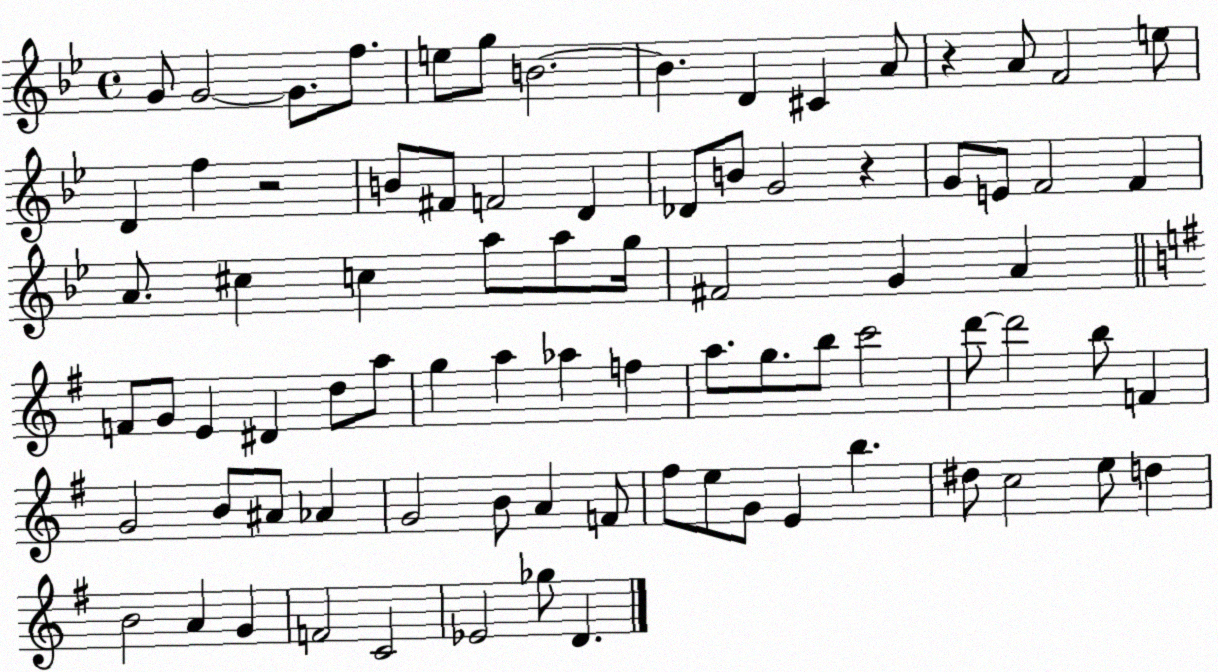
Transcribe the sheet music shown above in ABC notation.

X:1
T:
M:C
L:1/8
K:Bb
G G4- G3/2 f3/2 | =e g =B6- | =B3 D2 ^C2 A | z2 A F4 =e |
D2 f2 z4 | =B ^F =F4 D2 | _D =B G4 z2 | G =E F4 F2 |
A3/2 ^c2 =c2 a a g/2 | ^F4 G2 A2 ||
K:G
=F G E2 ^D2 =d a | g2 a2 _a2 =f2 | a3/2 g3/2 b c'4 | d'- d'4 b =F2 |
G4 B ^A _A2 | G4 B A2 =F | f e G E2 b3 | ^d c4 e =d2 |
B4 A2 G2 | =F4 C4 | _E4 _g D3 |]